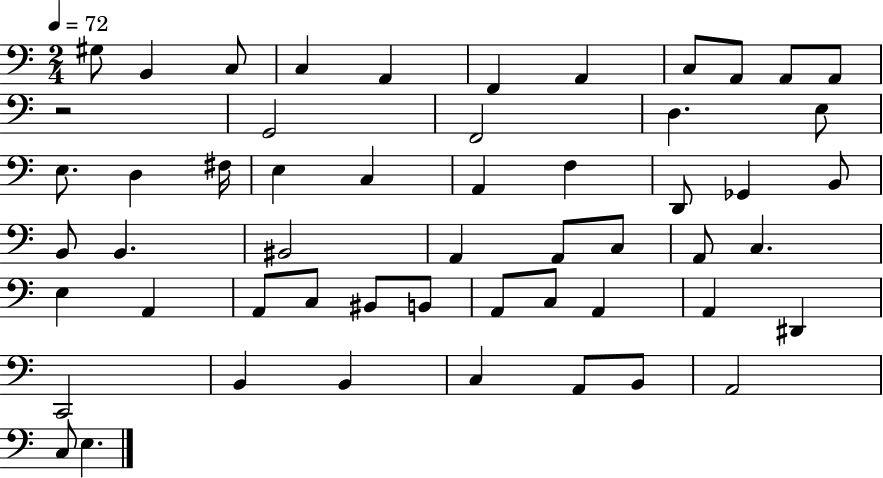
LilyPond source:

{
  \clef bass
  \numericTimeSignature
  \time 2/4
  \key c \major
  \tempo 4 = 72
  gis8 b,4 c8 | c4 a,4 | f,4 a,4 | c8 a,8 a,8 a,8 | \break r2 | g,2 | f,2 | d4. e8 | \break e8. d4 fis16 | e4 c4 | a,4 f4 | d,8 ges,4 b,8 | \break b,8 b,4. | bis,2 | a,4 a,8 c8 | a,8 c4. | \break e4 a,4 | a,8 c8 bis,8 b,8 | a,8 c8 a,4 | a,4 dis,4 | \break c,2 | b,4 b,4 | c4 a,8 b,8 | a,2 | \break c8 e4. | \bar "|."
}